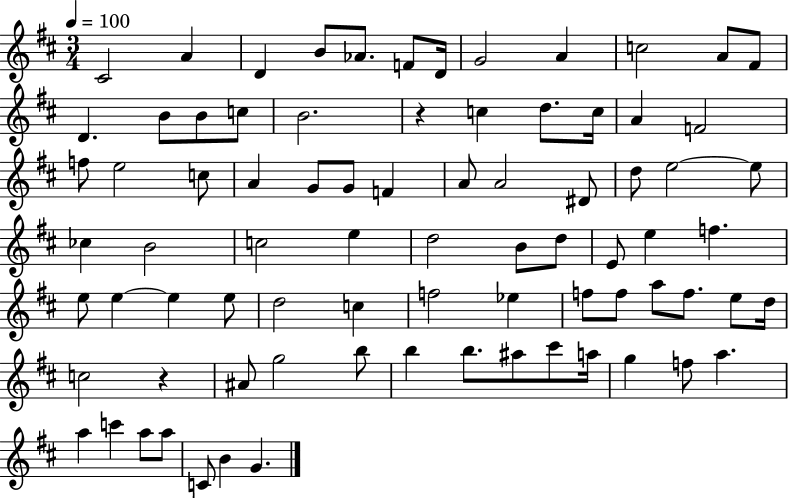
{
  \clef treble
  \numericTimeSignature
  \time 3/4
  \key d \major
  \tempo 4 = 100
  cis'2 a'4 | d'4 b'8 aes'8. f'8 d'16 | g'2 a'4 | c''2 a'8 fis'8 | \break d'4. b'8 b'8 c''8 | b'2. | r4 c''4 d''8. c''16 | a'4 f'2 | \break f''8 e''2 c''8 | a'4 g'8 g'8 f'4 | a'8 a'2 dis'8 | d''8 e''2~ e''8 | \break ces''4 b'2 | c''2 e''4 | d''2 b'8 d''8 | e'8 e''4 f''4. | \break e''8 e''4~ e''4 e''8 | d''2 c''4 | f''2 ees''4 | f''8 f''8 a''8 f''8. e''8 d''16 | \break c''2 r4 | ais'8 g''2 b''8 | b''4 b''8. ais''8 cis'''8 a''16 | g''4 f''8 a''4. | \break a''4 c'''4 a''8 a''8 | c'8 b'4 g'4. | \bar "|."
}